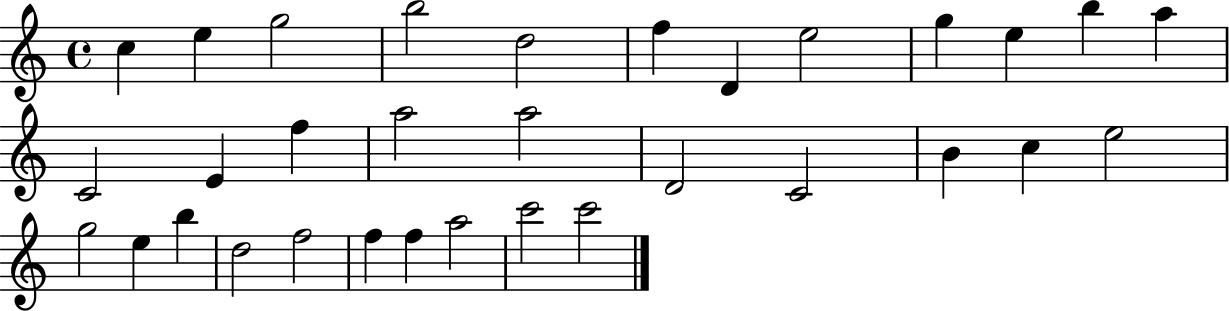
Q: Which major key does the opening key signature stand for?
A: C major